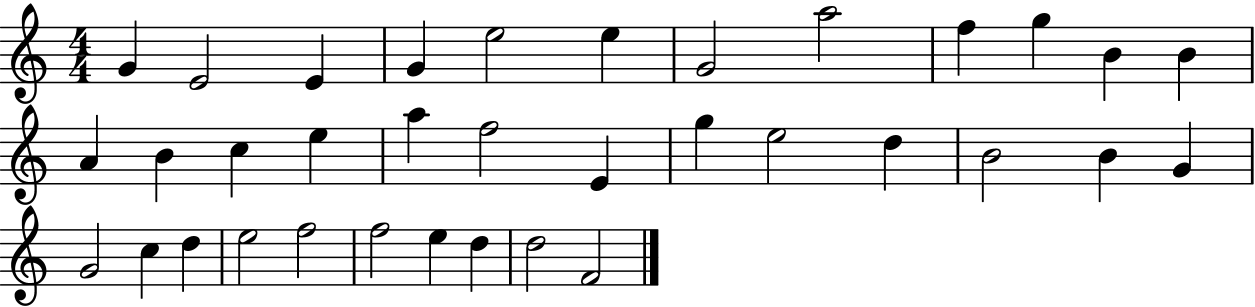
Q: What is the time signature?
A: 4/4